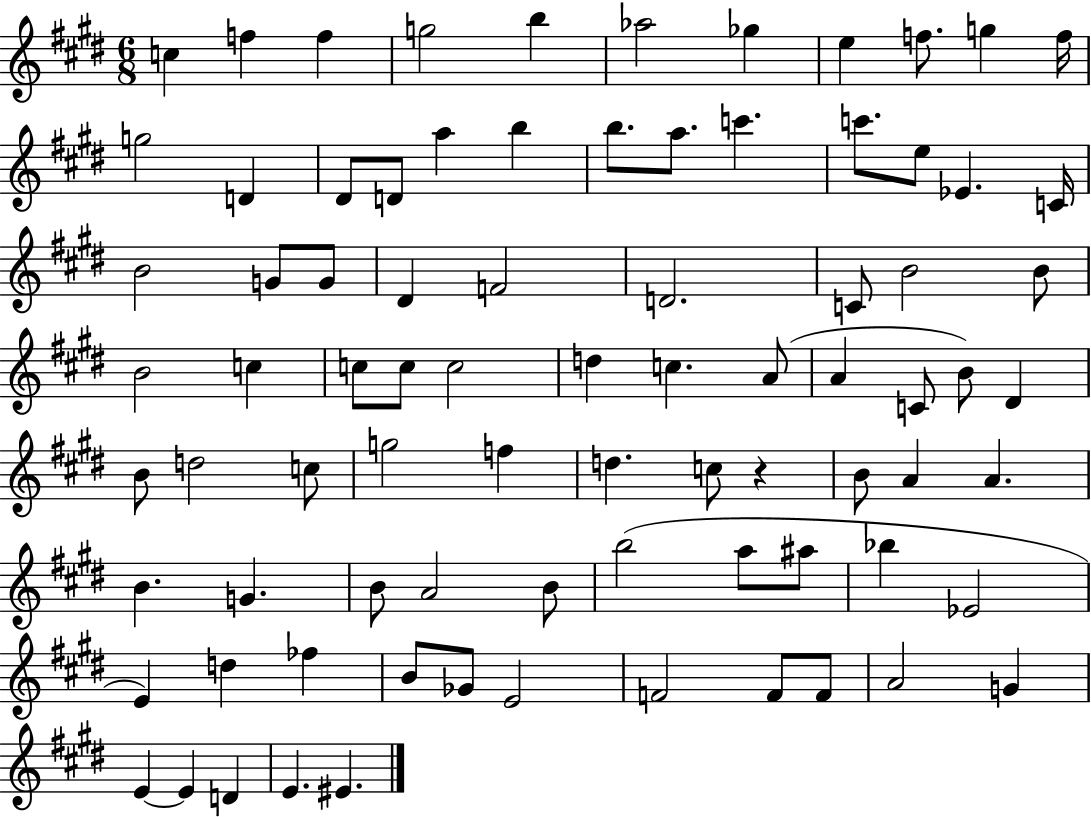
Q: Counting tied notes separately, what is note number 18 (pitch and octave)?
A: B5